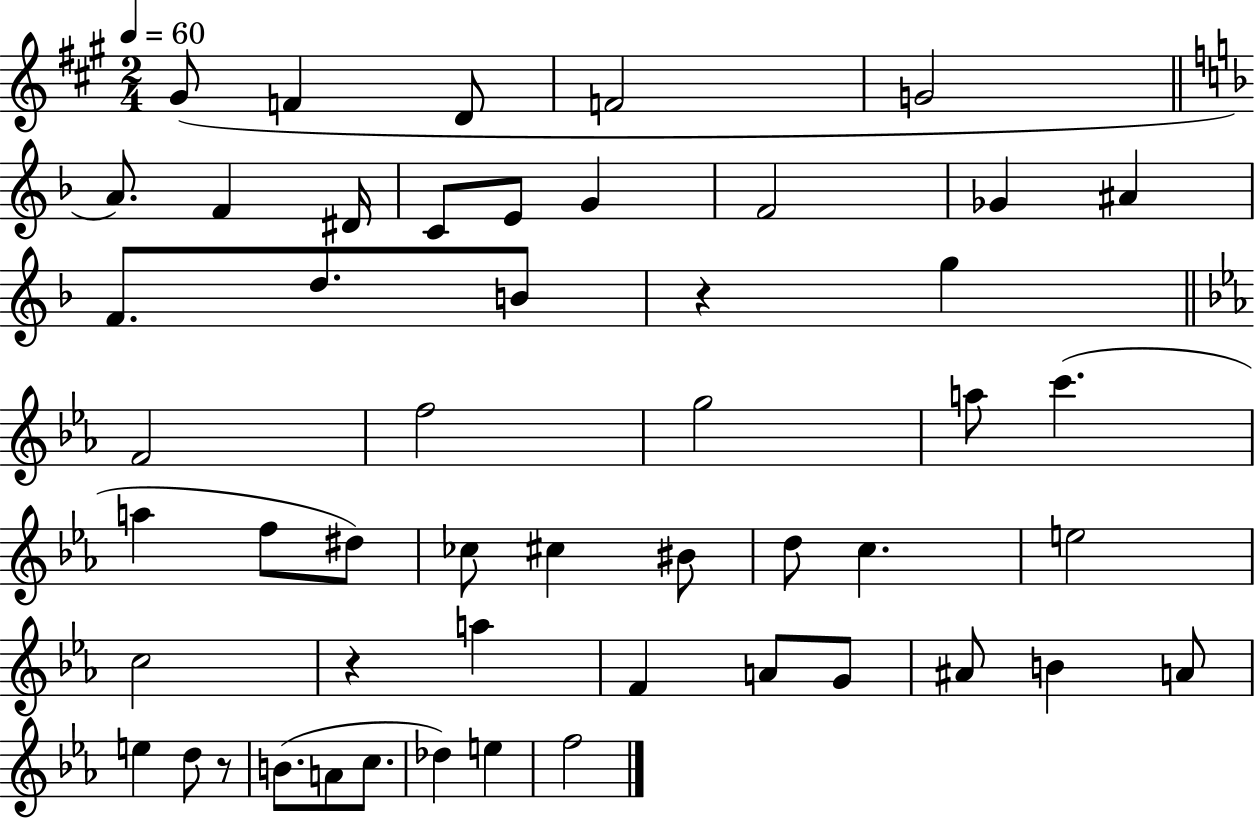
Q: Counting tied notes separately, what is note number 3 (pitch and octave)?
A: D4